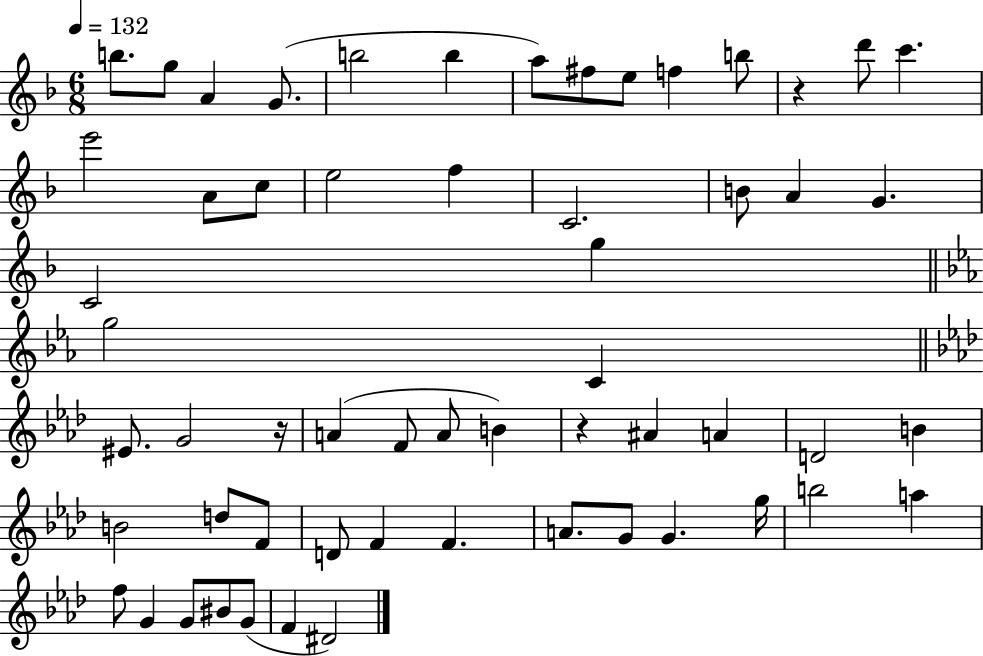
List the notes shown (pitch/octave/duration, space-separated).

B5/e. G5/e A4/q G4/e. B5/h B5/q A5/e F#5/e E5/e F5/q B5/e R/q D6/e C6/q. E6/h A4/e C5/e E5/h F5/q C4/h. B4/e A4/q G4/q. C4/h G5/q G5/h C4/q E#4/e. G4/h R/s A4/q F4/e A4/e B4/q R/q A#4/q A4/q D4/h B4/q B4/h D5/e F4/e D4/e F4/q F4/q. A4/e. G4/e G4/q. G5/s B5/h A5/q F5/e G4/q G4/e B#4/e G4/e F4/q D#4/h